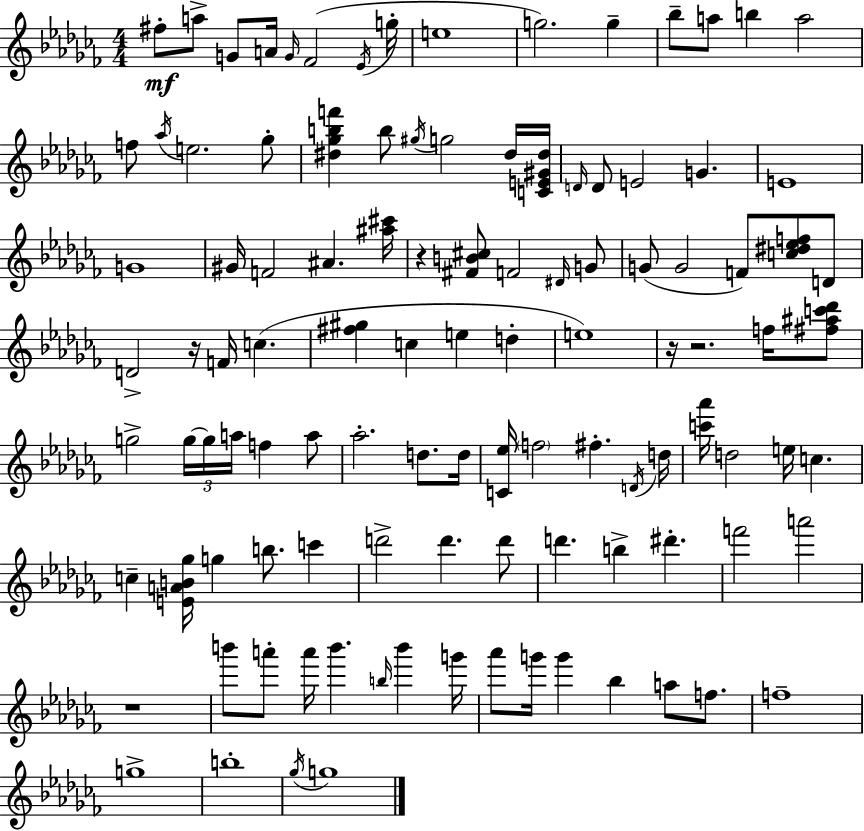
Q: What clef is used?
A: treble